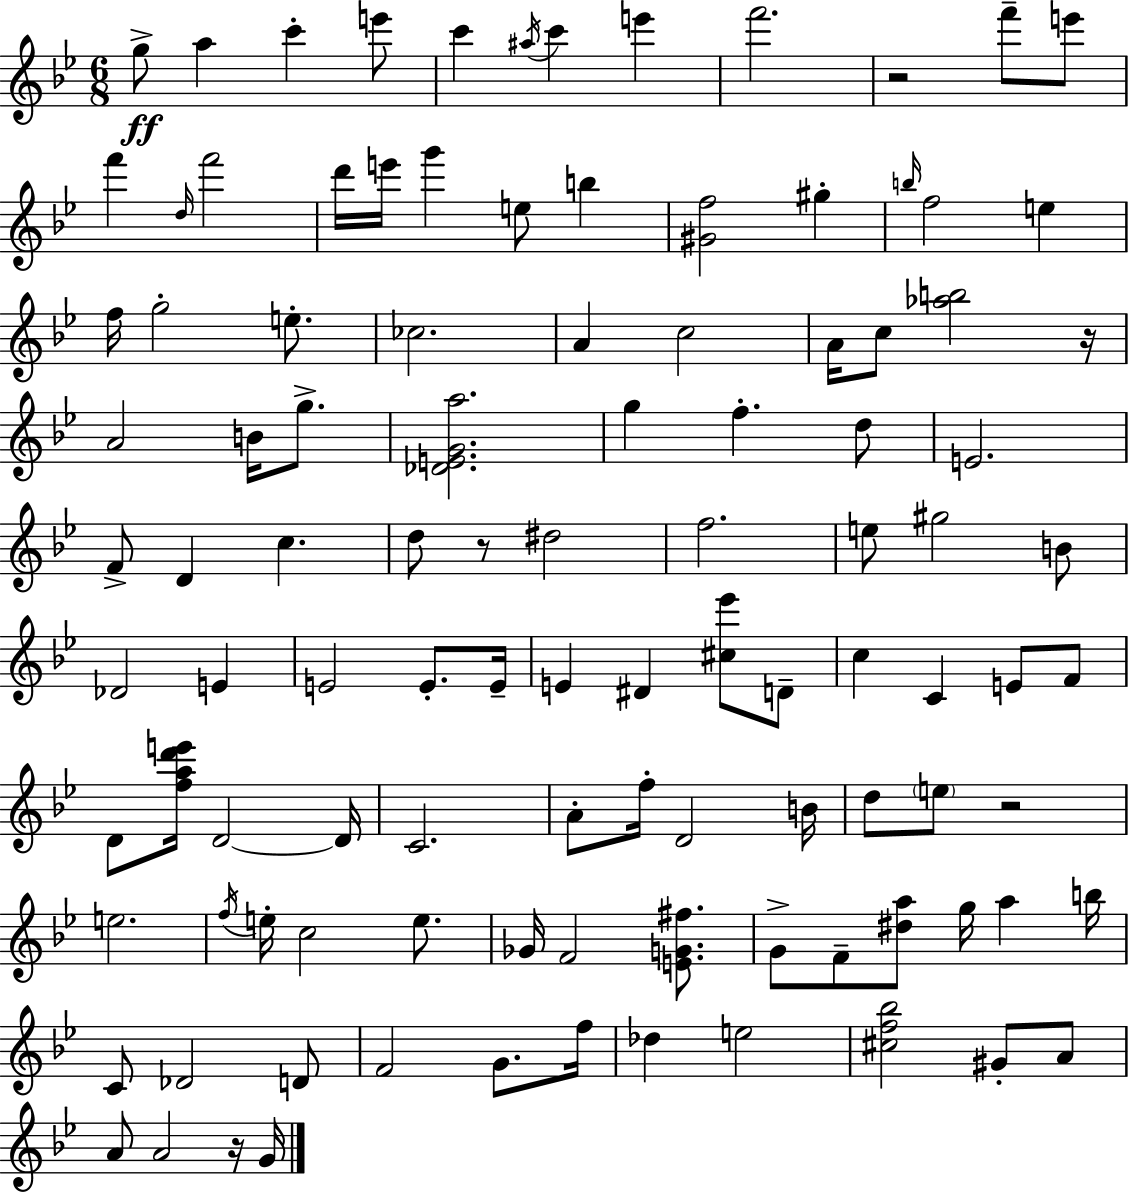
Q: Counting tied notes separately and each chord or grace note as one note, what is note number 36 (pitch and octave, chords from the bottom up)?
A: G5